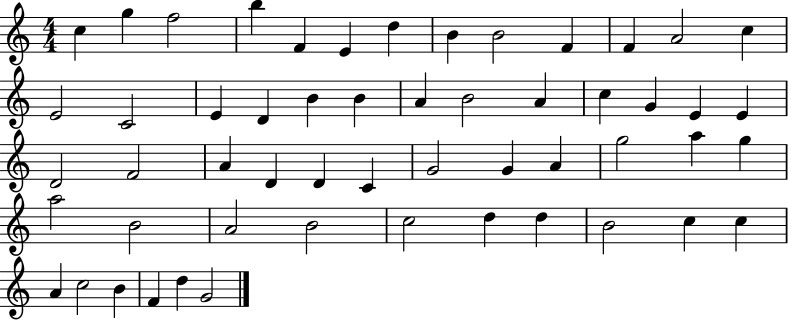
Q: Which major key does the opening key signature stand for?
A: C major